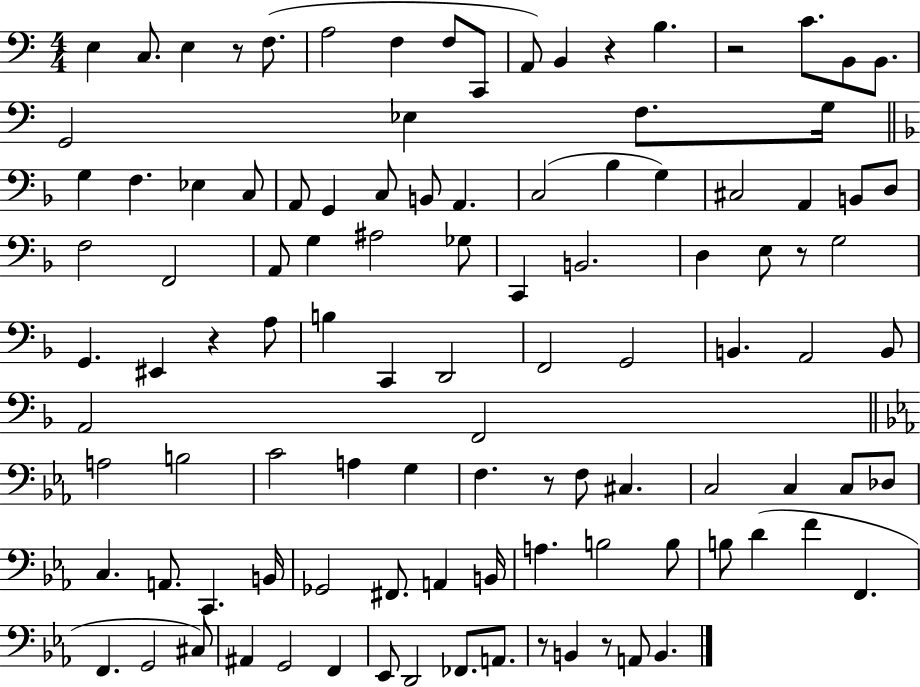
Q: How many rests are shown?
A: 8